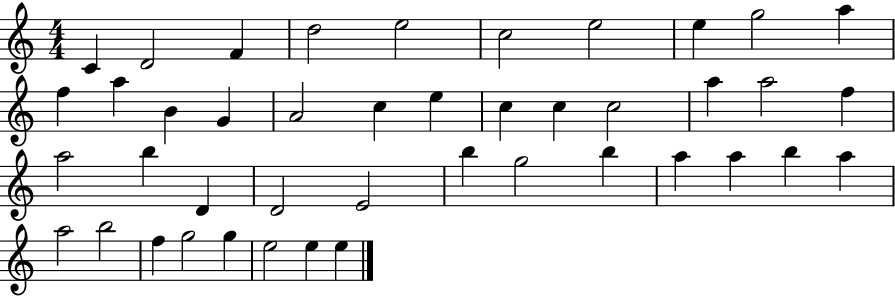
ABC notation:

X:1
T:
M:4/4
L:1/8
K:C
C2 D4 F2 | d4 e4 | c4 e4 | e2 g4 a2 |
f2 a2 B2 G2 | A4 c2 e2 | c2 c2 c4 | a2 a4 f2 |
a4 b2 D2 | D4 E4 | b2 g4 b2 | a2 a2 b2 a2 |
a4 b4 | f2 g4 g2 | e4 e2 e2 |]